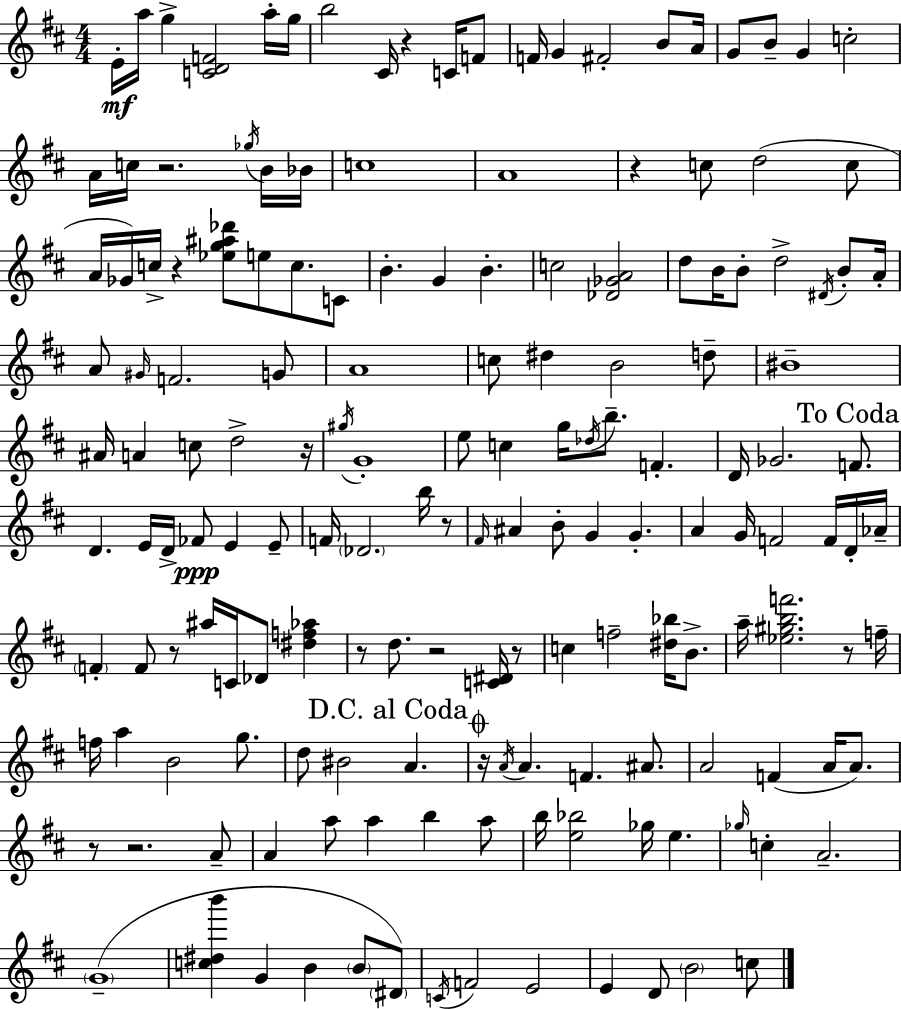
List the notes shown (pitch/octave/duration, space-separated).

E4/s A5/s G5/q [C4,D4,F4]/h A5/s G5/s B5/h C#4/s R/q C4/s F4/e F4/s G4/q F#4/h B4/e A4/s G4/e B4/e G4/q C5/h A4/s C5/s R/h. {Gb5/s} B4/s Bb4/s C5/w A4/w R/q C5/e D5/h C5/e A4/s Gb4/s C5/s R/q [Eb5,G5,A#5,Db6]/e E5/e C5/e. C4/e B4/q. G4/q B4/q. C5/h [Db4,Gb4,A4]/h D5/e B4/s B4/e D5/h {D#4/s} B4/e A4/s A4/e {G#4/s} F4/h. G4/e A4/w C5/e D#5/q B4/h D5/e B#4/w A#4/s A4/q C5/e D5/h R/s {G#5/s} G4/w E5/e C5/q G5/s {Db5/s} B5/e. F4/q. D4/s Gb4/h. F4/e. D4/q. E4/s D4/s Fb4/e E4/q E4/e F4/s Db4/h. B5/s R/e {F#4/s} A#4/q B4/e G4/q G4/q. A4/q G4/s F4/h F4/s D4/s Ab4/s F4/q F4/e R/e A#5/s C4/s Db4/e [D#5,F5,Ab5]/q R/e D5/e. R/h [C4,D#4]/s R/e C5/q F5/h [D#5,Bb5]/s B4/e. A5/s [Eb5,G#5,B5,F6]/h. R/e F5/s F5/s A5/q B4/h G5/e. D5/e B#4/h A4/q. R/s {A4/s} A4/q. F4/q. A#4/e. A4/h F4/q A4/s A4/e. R/e R/h. A4/e A4/q A5/e A5/q B5/q A5/e B5/s [E5,Bb5]/h Gb5/s E5/q. {Gb5/s} C5/q A4/h. G4/w [C5,D#5,B6]/q G4/q B4/q B4/e D#4/e {C4/s} F4/h E4/h E4/q D4/e B4/h C5/e